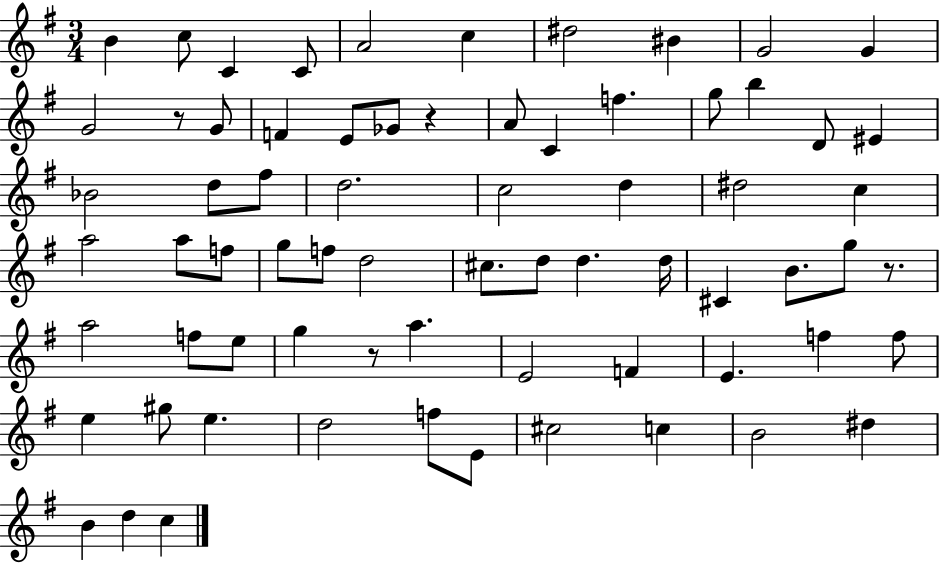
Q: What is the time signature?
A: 3/4